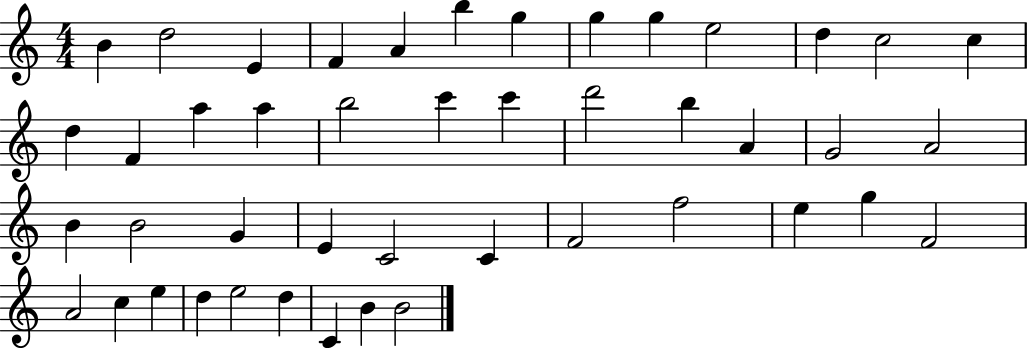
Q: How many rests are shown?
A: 0